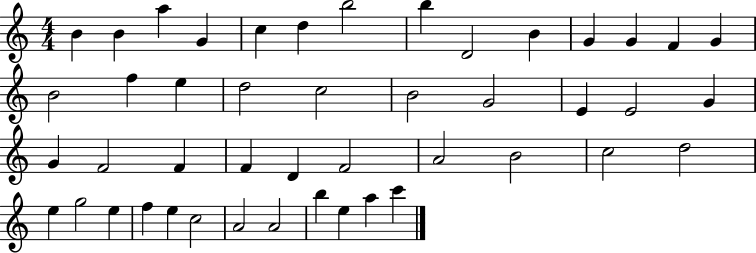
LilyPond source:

{
  \clef treble
  \numericTimeSignature
  \time 4/4
  \key c \major
  b'4 b'4 a''4 g'4 | c''4 d''4 b''2 | b''4 d'2 b'4 | g'4 g'4 f'4 g'4 | \break b'2 f''4 e''4 | d''2 c''2 | b'2 g'2 | e'4 e'2 g'4 | \break g'4 f'2 f'4 | f'4 d'4 f'2 | a'2 b'2 | c''2 d''2 | \break e''4 g''2 e''4 | f''4 e''4 c''2 | a'2 a'2 | b''4 e''4 a''4 c'''4 | \break \bar "|."
}